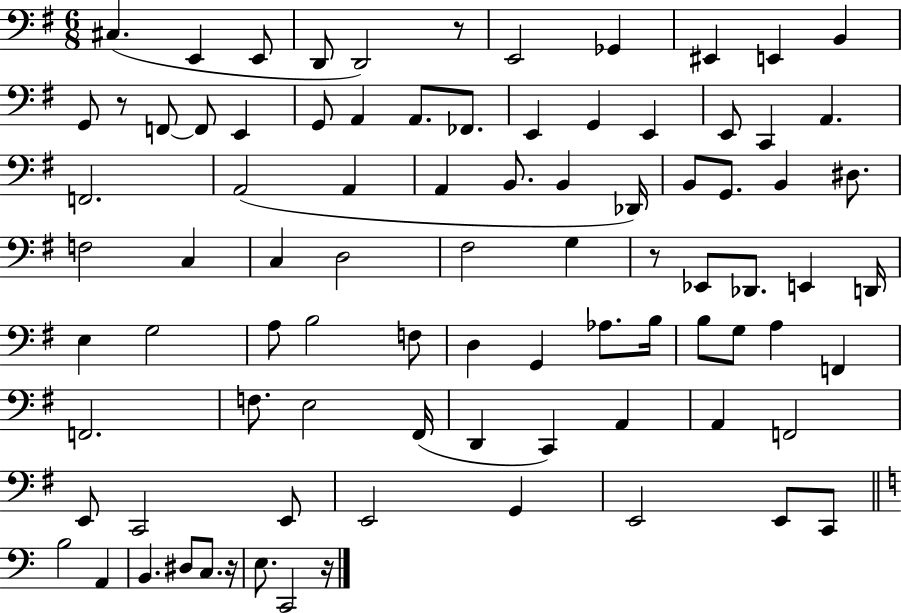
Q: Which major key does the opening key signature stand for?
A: G major